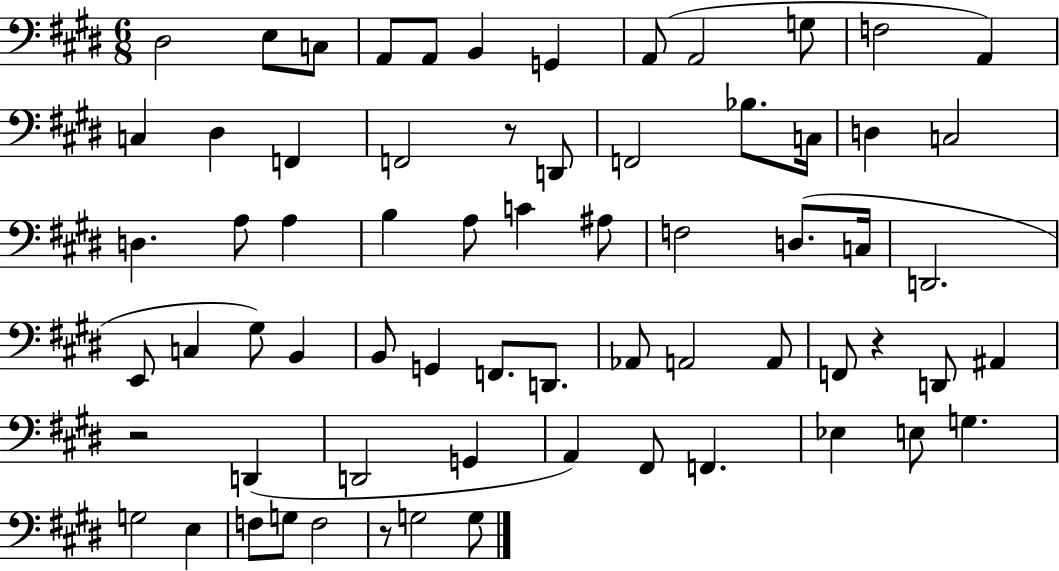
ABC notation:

X:1
T:
M:6/8
L:1/8
K:E clef=bass
D,4 E, =C, | A,, A,, B,,2 =G,,2 | (A,, A,,4 =G, | =F,4 A,,2) |
=C,2 D,2 =F,,2 | =F,,4 z =D,, | =F,,4 _B,3/2 =C,/2 | =D,2 =C,4 |
=D,3 A, A,2 | B,2 A, =C2 ^A, | =F,4 (=D,3/2 =C,/2 | =D,,6 |
E,, =C,2 G,) B,,2 | B,, =G,,2 =F,,3/2 =D,,3/2 | _A,, =A,,4 =A,, | =F,, z2 =D,, ^A,,2 |
z4 (=D,,2 | =D,,4 =G,,2 | A,,2) F,, =F,,3 | _E,2 =E, =G,3 |
=G,4 E,2 | =F, =G, =F,4 | z =G,4 =G, |]